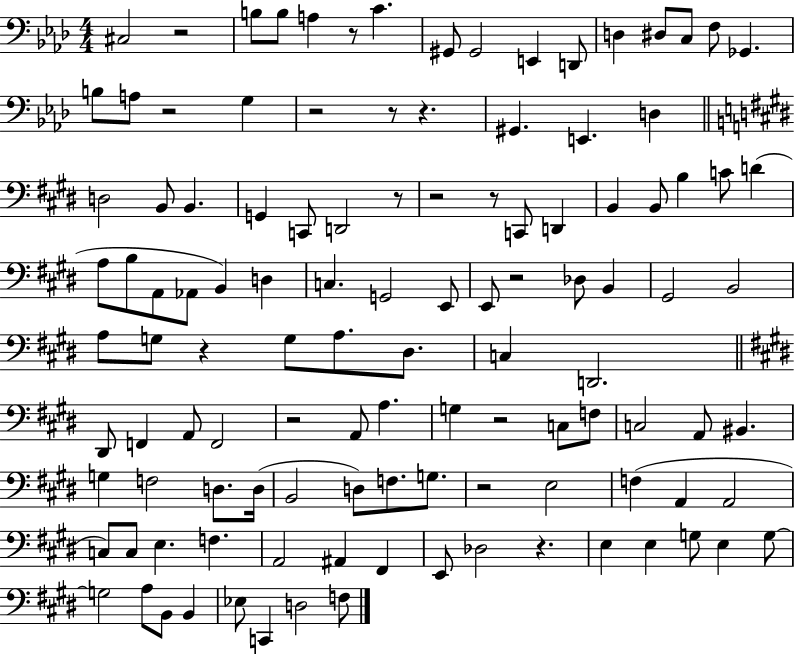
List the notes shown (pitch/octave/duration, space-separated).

C#3/h R/h B3/e B3/e A3/q R/e C4/q. G#2/e G#2/h E2/q D2/e D3/q D#3/e C3/e F3/e Gb2/q. B3/e A3/e R/h G3/q R/h R/e R/q. G#2/q. E2/q. D3/q D3/h B2/e B2/q. G2/q C2/e D2/h R/e R/h R/e C2/e D2/q B2/q B2/e B3/q C4/e D4/q A3/e B3/e A2/e Ab2/e B2/q D3/q C3/q. G2/h E2/e E2/e R/h Db3/e B2/q G#2/h B2/h A3/e G3/e R/q G3/e A3/e. D#3/e. C3/q D2/h. D#2/e F2/q A2/e F2/h R/h A2/e A3/q. G3/q R/h C3/e F3/e C3/h A2/e B#2/q. G3/q F3/h D3/e. D3/s B2/h D3/e F3/e. G3/e. R/h E3/h F3/q A2/q A2/h C3/e C3/e E3/q. F3/q. A2/h A#2/q F#2/q E2/e Db3/h R/q. E3/q E3/q G3/e E3/q G3/e G3/h A3/e B2/e B2/q Eb3/e C2/q D3/h F3/e